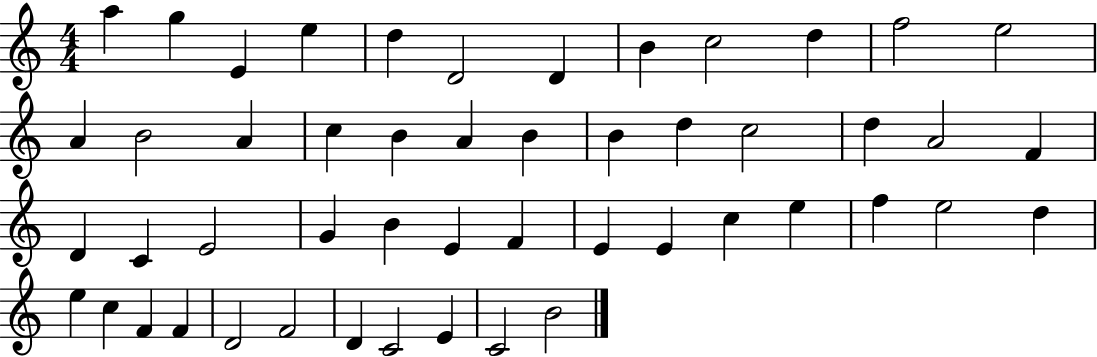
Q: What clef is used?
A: treble